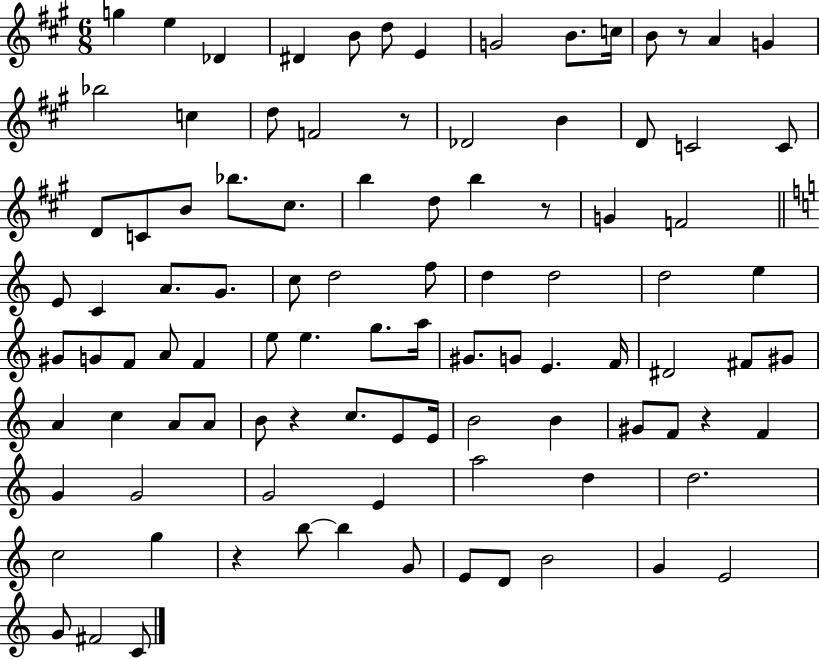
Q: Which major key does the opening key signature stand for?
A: A major